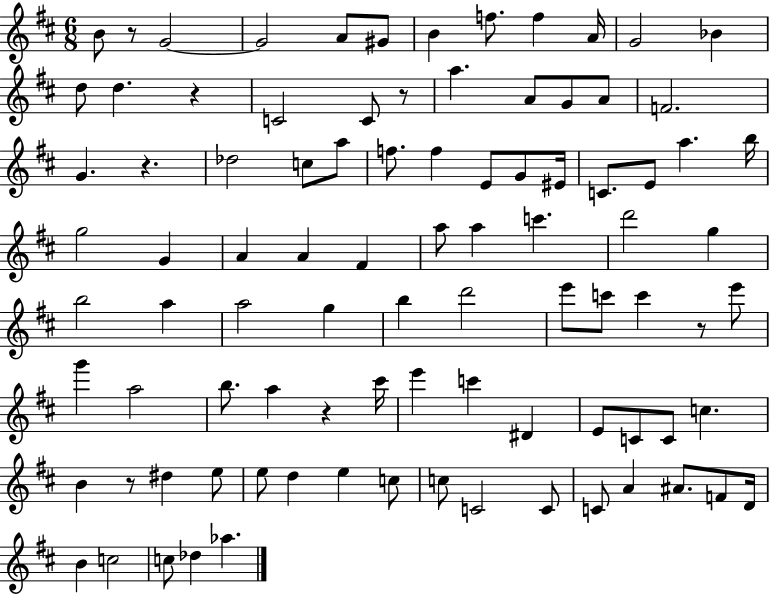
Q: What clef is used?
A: treble